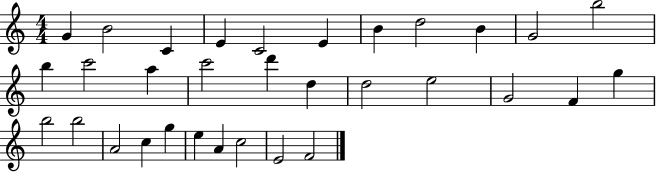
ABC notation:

X:1
T:
M:4/4
L:1/8
K:C
G2 B4 C2 | E2 C4 E2 | B2 d4 B2 | G4 b4 |
b2 c'4 a2 | c'4 d'2 d2 | d4 e4 | G4 F2 g2 |
b4 b4 | A4 c2 g2 | e2 A2 c4 | E4 F4 |]